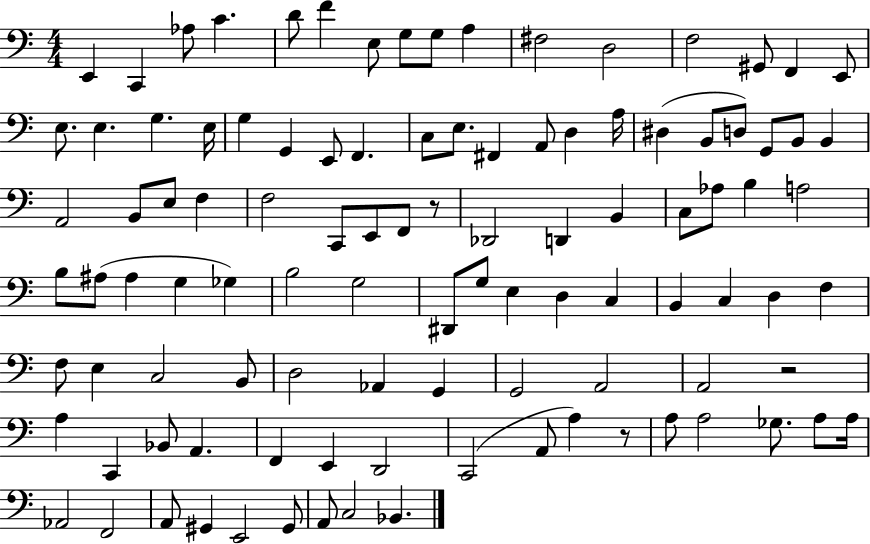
{
  \clef bass
  \numericTimeSignature
  \time 4/4
  \key c \major
  e,4 c,4 aes8 c'4. | d'8 f'4 e8 g8 g8 a4 | fis2 d2 | f2 gis,8 f,4 e,8 | \break e8. e4. g4. e16 | g4 g,4 e,8 f,4. | c8 e8. fis,4 a,8 d4 a16 | dis4( b,8 d8) g,8 b,8 b,4 | \break a,2 b,8 e8 f4 | f2 c,8 e,8 f,8 r8 | des,2 d,4 b,4 | c8 aes8 b4 a2 | \break b8 ais8( ais4 g4 ges4) | b2 g2 | dis,8 g8 e4 d4 c4 | b,4 c4 d4 f4 | \break f8 e4 c2 b,8 | d2 aes,4 g,4 | g,2 a,2 | a,2 r2 | \break a4 c,4 bes,8 a,4. | f,4 e,4 d,2 | c,2( a,8 a4) r8 | a8 a2 ges8. a8 a16 | \break aes,2 f,2 | a,8 gis,4 e,2 gis,8 | a,8 c2 bes,4. | \bar "|."
}